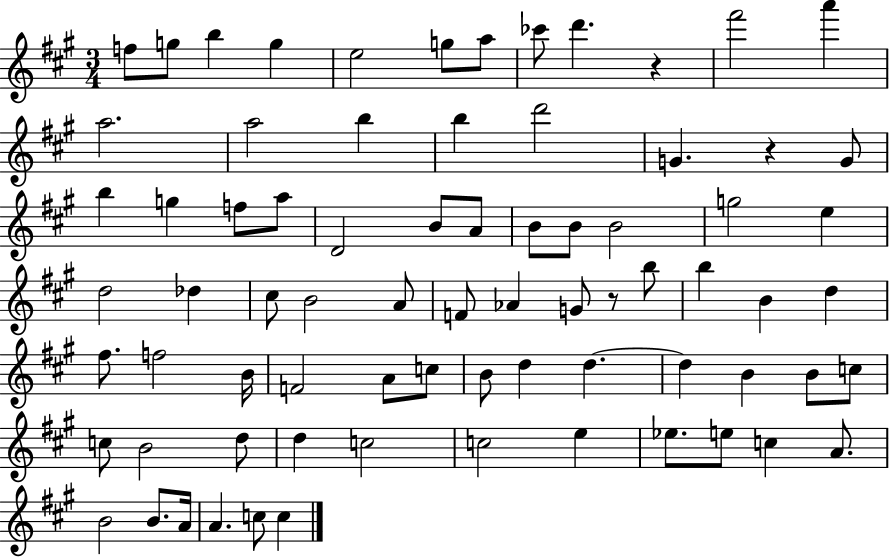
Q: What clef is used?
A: treble